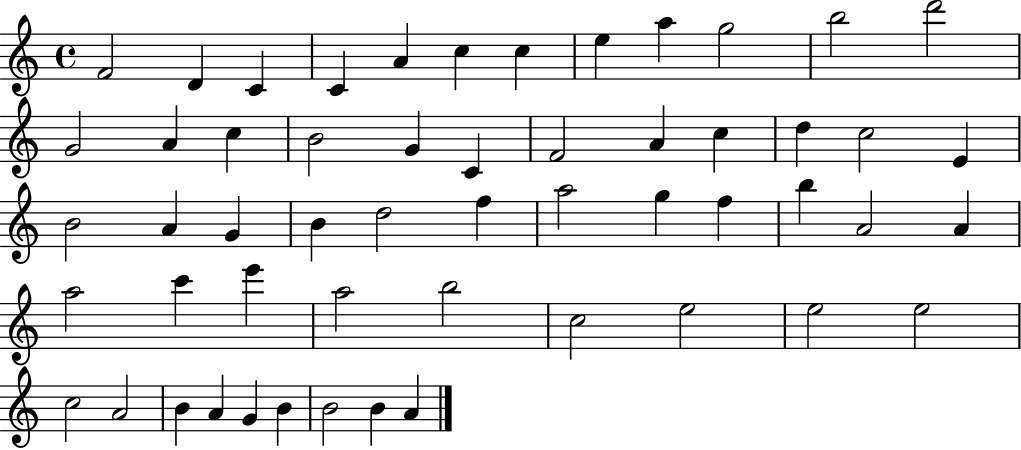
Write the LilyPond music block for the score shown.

{
  \clef treble
  \time 4/4
  \defaultTimeSignature
  \key c \major
  f'2 d'4 c'4 | c'4 a'4 c''4 c''4 | e''4 a''4 g''2 | b''2 d'''2 | \break g'2 a'4 c''4 | b'2 g'4 c'4 | f'2 a'4 c''4 | d''4 c''2 e'4 | \break b'2 a'4 g'4 | b'4 d''2 f''4 | a''2 g''4 f''4 | b''4 a'2 a'4 | \break a''2 c'''4 e'''4 | a''2 b''2 | c''2 e''2 | e''2 e''2 | \break c''2 a'2 | b'4 a'4 g'4 b'4 | b'2 b'4 a'4 | \bar "|."
}